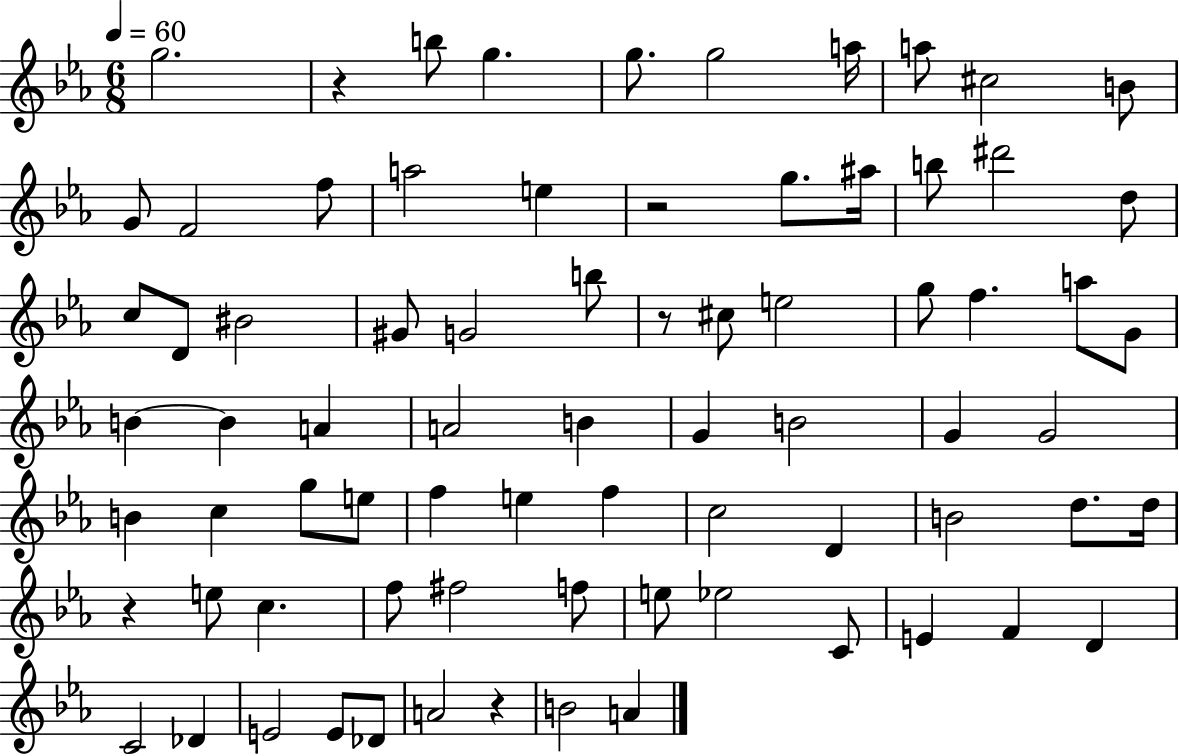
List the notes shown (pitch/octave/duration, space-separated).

G5/h. R/q B5/e G5/q. G5/e. G5/h A5/s A5/e C#5/h B4/e G4/e F4/h F5/e A5/h E5/q R/h G5/e. A#5/s B5/e D#6/h D5/e C5/e D4/e B#4/h G#4/e G4/h B5/e R/e C#5/e E5/h G5/e F5/q. A5/e G4/e B4/q B4/q A4/q A4/h B4/q G4/q B4/h G4/q G4/h B4/q C5/q G5/e E5/e F5/q E5/q F5/q C5/h D4/q B4/h D5/e. D5/s R/q E5/e C5/q. F5/e F#5/h F5/e E5/e Eb5/h C4/e E4/q F4/q D4/q C4/h Db4/q E4/h E4/e Db4/e A4/h R/q B4/h A4/q